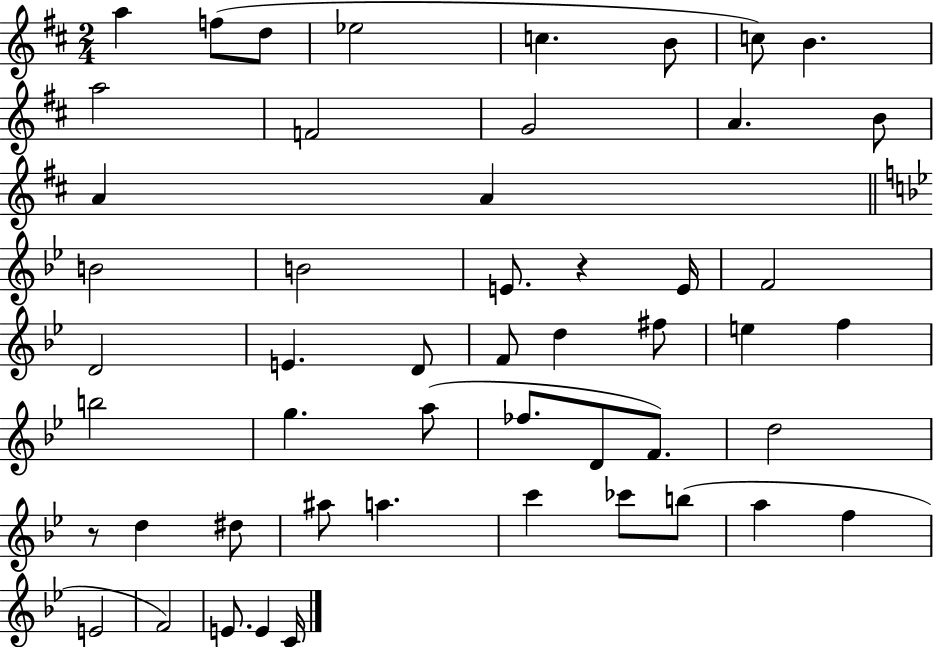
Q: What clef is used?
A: treble